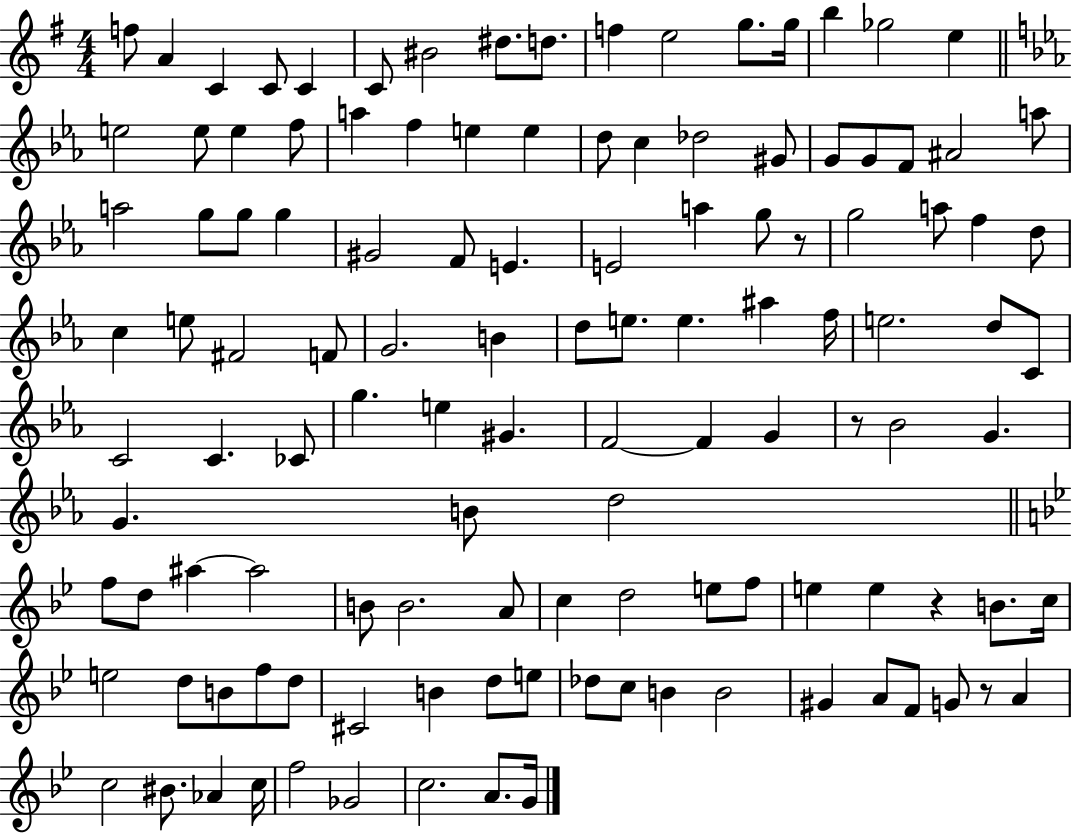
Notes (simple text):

F5/e A4/q C4/q C4/e C4/q C4/e B#4/h D#5/e. D5/e. F5/q E5/h G5/e. G5/s B5/q Gb5/h E5/q E5/h E5/e E5/q F5/e A5/q F5/q E5/q E5/q D5/e C5/q Db5/h G#4/e G4/e G4/e F4/e A#4/h A5/e A5/h G5/e G5/e G5/q G#4/h F4/e E4/q. E4/h A5/q G5/e R/e G5/h A5/e F5/q D5/e C5/q E5/e F#4/h F4/e G4/h. B4/q D5/e E5/e. E5/q. A#5/q F5/s E5/h. D5/e C4/e C4/h C4/q. Cb4/e G5/q. E5/q G#4/q. F4/h F4/q G4/q R/e Bb4/h G4/q. G4/q. B4/e D5/h F5/e D5/e A#5/q A#5/h B4/e B4/h. A4/e C5/q D5/h E5/e F5/e E5/q E5/q R/q B4/e. C5/s E5/h D5/e B4/e F5/e D5/e C#4/h B4/q D5/e E5/e Db5/e C5/e B4/q B4/h G#4/q A4/e F4/e G4/e R/e A4/q C5/h B#4/e. Ab4/q C5/s F5/h Gb4/h C5/h. A4/e. G4/s